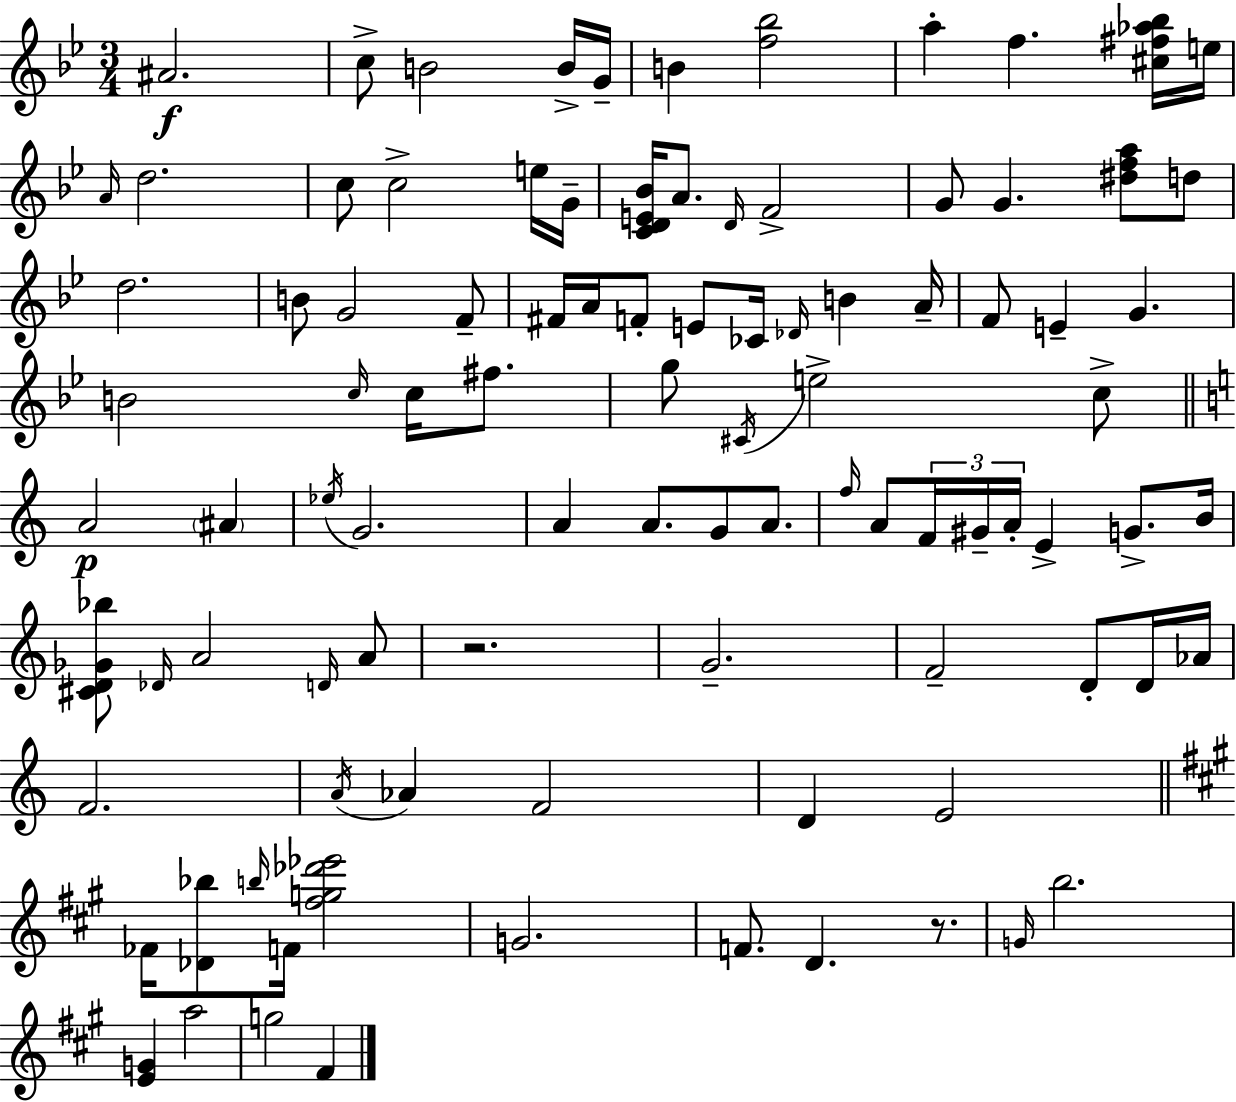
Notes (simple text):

A#4/h. C5/e B4/h B4/s G4/s B4/q [F5,Bb5]/h A5/q F5/q. [C#5,F#5,Ab5,Bb5]/s E5/s {A4/s} D5/h. C5/e C5/h E5/s G4/s [C4,D4,E4,Bb4]/s A4/e. {D4/s} F4/h G4/e G4/q. [D#5,F5,A5]/e D5/e D5/h. B4/e G4/h F4/e F#4/s A4/s F4/e E4/e Cb4/s {Db4/s} B4/q A4/s F4/e E4/q G4/q. B4/h {C5/s} C5/s F#5/e. G5/e {C#4/s} E5/h C5/e A4/h A#4/q {Eb5/s} G4/h. A4/q A4/e. G4/e A4/e. {F5/s} A4/e 3(F4/s G#4/s A4/s) E4/q G4/e. B4/s [C#4,D4,Gb4,Bb5]/e {Db4/s} A4/h {D4/s} A4/e R/h. G4/h. F4/h D4/e D4/s Ab4/s F4/h. {A4/s} Ab4/q F4/h D4/q E4/h Fb4/s [Db4,Bb5]/e {B5/s} F4/s [F#5,G5,Db6,Eb6]/h G4/h. F4/e. D4/q. R/e. {G4/s} B5/h. [E4,G4]/q A5/h G5/h F#4/q